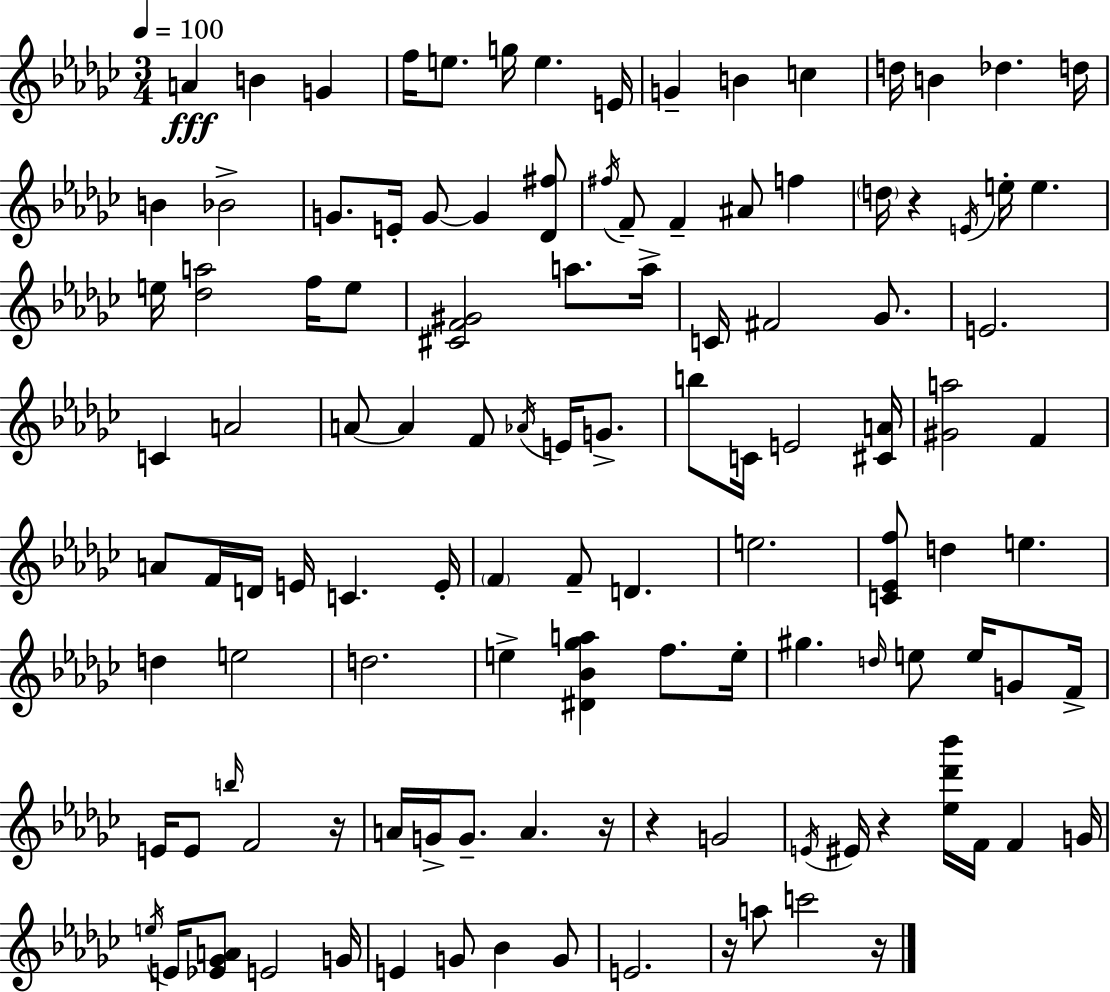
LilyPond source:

{
  \clef treble
  \numericTimeSignature
  \time 3/4
  \key ees \minor
  \tempo 4 = 100
  a'4\fff b'4 g'4 | f''16 e''8. g''16 e''4. e'16 | g'4-- b'4 c''4 | d''16 b'4 des''4. d''16 | \break b'4 bes'2-> | g'8. e'16-. g'8~ g'4 <des' fis''>8 | \acciaccatura { fis''16 } f'8-- f'4-- ais'8 f''4 | \parenthesize d''16 r4 \acciaccatura { e'16 } e''16-. e''4. | \break e''16 <des'' a''>2 f''16 e''8 | <cis' f' gis'>2 a''8. a''16-> | c'16 fis'2 ges'8. | e'2. | \break c'4 a'2 | a'8~ a'4 f'8 \acciaccatura { aes'16 } e'16 g'8.-> | b''8 c'16 e'2 <cis' a'>16 | <gis' a''>2 f'4 | \break a'8 f'16 d'16 e'16 c'4. e'16-. | \parenthesize f'4 f'8-- d'4. | e''2. | <c' ees' f''>8 d''4 e''4. | \break d''4 e''2 | d''2. | e''4-> <dis' bes' ges'' a''>4 f''8. e''16-. | gis''4. \grace { d''16 } e''8 e''16 g'8 f'16-> | \break e'16 e'8 \grace { b''16 } f'2 r16 | a'16 g'16-> g'8.-- a'4. r16 | r4 g'2 | \acciaccatura { e'16 } eis'16 r4 <ees'' des''' bes'''>16 f'16 f'4 g'16 | \break \acciaccatura { e''16 } e'16 <ees' ges' a'>8 e'2 g'16 | e'4 g'8 bes'4 g'8 | e'2. | r16 a''8 c'''2 r16 | \break \bar "|."
}